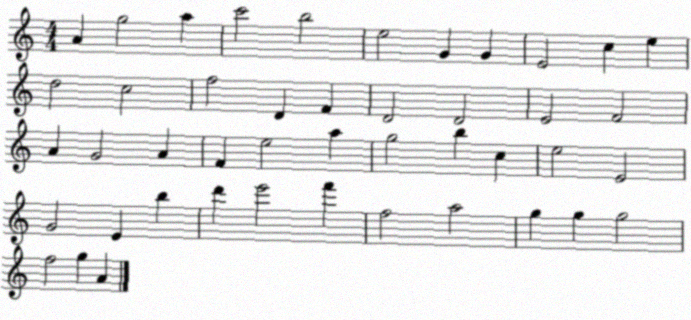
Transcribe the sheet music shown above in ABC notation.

X:1
T:
M:4/4
L:1/8
K:C
A2 g4 a2 | c'4 b4 | e4 G2 G2 | E4 c2 e2 |
d4 c4 | f4 D2 F2 | D4 D4 | E4 F4 |
A2 G4 A2 | F2 e4 a2 | g4 b2 c2 | e4 E4 |
G4 E2 b2 | d'2 e'4 f'2 | f4 a4 | g2 g2 g4 |
f4 g2 A2 |]